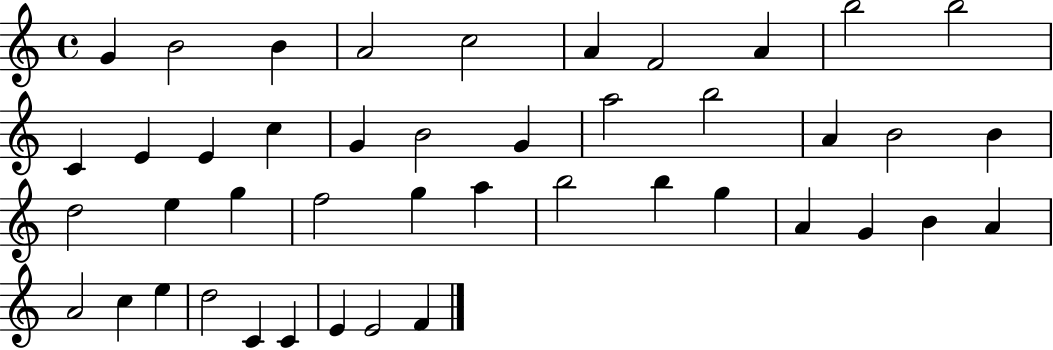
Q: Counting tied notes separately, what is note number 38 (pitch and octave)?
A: E5